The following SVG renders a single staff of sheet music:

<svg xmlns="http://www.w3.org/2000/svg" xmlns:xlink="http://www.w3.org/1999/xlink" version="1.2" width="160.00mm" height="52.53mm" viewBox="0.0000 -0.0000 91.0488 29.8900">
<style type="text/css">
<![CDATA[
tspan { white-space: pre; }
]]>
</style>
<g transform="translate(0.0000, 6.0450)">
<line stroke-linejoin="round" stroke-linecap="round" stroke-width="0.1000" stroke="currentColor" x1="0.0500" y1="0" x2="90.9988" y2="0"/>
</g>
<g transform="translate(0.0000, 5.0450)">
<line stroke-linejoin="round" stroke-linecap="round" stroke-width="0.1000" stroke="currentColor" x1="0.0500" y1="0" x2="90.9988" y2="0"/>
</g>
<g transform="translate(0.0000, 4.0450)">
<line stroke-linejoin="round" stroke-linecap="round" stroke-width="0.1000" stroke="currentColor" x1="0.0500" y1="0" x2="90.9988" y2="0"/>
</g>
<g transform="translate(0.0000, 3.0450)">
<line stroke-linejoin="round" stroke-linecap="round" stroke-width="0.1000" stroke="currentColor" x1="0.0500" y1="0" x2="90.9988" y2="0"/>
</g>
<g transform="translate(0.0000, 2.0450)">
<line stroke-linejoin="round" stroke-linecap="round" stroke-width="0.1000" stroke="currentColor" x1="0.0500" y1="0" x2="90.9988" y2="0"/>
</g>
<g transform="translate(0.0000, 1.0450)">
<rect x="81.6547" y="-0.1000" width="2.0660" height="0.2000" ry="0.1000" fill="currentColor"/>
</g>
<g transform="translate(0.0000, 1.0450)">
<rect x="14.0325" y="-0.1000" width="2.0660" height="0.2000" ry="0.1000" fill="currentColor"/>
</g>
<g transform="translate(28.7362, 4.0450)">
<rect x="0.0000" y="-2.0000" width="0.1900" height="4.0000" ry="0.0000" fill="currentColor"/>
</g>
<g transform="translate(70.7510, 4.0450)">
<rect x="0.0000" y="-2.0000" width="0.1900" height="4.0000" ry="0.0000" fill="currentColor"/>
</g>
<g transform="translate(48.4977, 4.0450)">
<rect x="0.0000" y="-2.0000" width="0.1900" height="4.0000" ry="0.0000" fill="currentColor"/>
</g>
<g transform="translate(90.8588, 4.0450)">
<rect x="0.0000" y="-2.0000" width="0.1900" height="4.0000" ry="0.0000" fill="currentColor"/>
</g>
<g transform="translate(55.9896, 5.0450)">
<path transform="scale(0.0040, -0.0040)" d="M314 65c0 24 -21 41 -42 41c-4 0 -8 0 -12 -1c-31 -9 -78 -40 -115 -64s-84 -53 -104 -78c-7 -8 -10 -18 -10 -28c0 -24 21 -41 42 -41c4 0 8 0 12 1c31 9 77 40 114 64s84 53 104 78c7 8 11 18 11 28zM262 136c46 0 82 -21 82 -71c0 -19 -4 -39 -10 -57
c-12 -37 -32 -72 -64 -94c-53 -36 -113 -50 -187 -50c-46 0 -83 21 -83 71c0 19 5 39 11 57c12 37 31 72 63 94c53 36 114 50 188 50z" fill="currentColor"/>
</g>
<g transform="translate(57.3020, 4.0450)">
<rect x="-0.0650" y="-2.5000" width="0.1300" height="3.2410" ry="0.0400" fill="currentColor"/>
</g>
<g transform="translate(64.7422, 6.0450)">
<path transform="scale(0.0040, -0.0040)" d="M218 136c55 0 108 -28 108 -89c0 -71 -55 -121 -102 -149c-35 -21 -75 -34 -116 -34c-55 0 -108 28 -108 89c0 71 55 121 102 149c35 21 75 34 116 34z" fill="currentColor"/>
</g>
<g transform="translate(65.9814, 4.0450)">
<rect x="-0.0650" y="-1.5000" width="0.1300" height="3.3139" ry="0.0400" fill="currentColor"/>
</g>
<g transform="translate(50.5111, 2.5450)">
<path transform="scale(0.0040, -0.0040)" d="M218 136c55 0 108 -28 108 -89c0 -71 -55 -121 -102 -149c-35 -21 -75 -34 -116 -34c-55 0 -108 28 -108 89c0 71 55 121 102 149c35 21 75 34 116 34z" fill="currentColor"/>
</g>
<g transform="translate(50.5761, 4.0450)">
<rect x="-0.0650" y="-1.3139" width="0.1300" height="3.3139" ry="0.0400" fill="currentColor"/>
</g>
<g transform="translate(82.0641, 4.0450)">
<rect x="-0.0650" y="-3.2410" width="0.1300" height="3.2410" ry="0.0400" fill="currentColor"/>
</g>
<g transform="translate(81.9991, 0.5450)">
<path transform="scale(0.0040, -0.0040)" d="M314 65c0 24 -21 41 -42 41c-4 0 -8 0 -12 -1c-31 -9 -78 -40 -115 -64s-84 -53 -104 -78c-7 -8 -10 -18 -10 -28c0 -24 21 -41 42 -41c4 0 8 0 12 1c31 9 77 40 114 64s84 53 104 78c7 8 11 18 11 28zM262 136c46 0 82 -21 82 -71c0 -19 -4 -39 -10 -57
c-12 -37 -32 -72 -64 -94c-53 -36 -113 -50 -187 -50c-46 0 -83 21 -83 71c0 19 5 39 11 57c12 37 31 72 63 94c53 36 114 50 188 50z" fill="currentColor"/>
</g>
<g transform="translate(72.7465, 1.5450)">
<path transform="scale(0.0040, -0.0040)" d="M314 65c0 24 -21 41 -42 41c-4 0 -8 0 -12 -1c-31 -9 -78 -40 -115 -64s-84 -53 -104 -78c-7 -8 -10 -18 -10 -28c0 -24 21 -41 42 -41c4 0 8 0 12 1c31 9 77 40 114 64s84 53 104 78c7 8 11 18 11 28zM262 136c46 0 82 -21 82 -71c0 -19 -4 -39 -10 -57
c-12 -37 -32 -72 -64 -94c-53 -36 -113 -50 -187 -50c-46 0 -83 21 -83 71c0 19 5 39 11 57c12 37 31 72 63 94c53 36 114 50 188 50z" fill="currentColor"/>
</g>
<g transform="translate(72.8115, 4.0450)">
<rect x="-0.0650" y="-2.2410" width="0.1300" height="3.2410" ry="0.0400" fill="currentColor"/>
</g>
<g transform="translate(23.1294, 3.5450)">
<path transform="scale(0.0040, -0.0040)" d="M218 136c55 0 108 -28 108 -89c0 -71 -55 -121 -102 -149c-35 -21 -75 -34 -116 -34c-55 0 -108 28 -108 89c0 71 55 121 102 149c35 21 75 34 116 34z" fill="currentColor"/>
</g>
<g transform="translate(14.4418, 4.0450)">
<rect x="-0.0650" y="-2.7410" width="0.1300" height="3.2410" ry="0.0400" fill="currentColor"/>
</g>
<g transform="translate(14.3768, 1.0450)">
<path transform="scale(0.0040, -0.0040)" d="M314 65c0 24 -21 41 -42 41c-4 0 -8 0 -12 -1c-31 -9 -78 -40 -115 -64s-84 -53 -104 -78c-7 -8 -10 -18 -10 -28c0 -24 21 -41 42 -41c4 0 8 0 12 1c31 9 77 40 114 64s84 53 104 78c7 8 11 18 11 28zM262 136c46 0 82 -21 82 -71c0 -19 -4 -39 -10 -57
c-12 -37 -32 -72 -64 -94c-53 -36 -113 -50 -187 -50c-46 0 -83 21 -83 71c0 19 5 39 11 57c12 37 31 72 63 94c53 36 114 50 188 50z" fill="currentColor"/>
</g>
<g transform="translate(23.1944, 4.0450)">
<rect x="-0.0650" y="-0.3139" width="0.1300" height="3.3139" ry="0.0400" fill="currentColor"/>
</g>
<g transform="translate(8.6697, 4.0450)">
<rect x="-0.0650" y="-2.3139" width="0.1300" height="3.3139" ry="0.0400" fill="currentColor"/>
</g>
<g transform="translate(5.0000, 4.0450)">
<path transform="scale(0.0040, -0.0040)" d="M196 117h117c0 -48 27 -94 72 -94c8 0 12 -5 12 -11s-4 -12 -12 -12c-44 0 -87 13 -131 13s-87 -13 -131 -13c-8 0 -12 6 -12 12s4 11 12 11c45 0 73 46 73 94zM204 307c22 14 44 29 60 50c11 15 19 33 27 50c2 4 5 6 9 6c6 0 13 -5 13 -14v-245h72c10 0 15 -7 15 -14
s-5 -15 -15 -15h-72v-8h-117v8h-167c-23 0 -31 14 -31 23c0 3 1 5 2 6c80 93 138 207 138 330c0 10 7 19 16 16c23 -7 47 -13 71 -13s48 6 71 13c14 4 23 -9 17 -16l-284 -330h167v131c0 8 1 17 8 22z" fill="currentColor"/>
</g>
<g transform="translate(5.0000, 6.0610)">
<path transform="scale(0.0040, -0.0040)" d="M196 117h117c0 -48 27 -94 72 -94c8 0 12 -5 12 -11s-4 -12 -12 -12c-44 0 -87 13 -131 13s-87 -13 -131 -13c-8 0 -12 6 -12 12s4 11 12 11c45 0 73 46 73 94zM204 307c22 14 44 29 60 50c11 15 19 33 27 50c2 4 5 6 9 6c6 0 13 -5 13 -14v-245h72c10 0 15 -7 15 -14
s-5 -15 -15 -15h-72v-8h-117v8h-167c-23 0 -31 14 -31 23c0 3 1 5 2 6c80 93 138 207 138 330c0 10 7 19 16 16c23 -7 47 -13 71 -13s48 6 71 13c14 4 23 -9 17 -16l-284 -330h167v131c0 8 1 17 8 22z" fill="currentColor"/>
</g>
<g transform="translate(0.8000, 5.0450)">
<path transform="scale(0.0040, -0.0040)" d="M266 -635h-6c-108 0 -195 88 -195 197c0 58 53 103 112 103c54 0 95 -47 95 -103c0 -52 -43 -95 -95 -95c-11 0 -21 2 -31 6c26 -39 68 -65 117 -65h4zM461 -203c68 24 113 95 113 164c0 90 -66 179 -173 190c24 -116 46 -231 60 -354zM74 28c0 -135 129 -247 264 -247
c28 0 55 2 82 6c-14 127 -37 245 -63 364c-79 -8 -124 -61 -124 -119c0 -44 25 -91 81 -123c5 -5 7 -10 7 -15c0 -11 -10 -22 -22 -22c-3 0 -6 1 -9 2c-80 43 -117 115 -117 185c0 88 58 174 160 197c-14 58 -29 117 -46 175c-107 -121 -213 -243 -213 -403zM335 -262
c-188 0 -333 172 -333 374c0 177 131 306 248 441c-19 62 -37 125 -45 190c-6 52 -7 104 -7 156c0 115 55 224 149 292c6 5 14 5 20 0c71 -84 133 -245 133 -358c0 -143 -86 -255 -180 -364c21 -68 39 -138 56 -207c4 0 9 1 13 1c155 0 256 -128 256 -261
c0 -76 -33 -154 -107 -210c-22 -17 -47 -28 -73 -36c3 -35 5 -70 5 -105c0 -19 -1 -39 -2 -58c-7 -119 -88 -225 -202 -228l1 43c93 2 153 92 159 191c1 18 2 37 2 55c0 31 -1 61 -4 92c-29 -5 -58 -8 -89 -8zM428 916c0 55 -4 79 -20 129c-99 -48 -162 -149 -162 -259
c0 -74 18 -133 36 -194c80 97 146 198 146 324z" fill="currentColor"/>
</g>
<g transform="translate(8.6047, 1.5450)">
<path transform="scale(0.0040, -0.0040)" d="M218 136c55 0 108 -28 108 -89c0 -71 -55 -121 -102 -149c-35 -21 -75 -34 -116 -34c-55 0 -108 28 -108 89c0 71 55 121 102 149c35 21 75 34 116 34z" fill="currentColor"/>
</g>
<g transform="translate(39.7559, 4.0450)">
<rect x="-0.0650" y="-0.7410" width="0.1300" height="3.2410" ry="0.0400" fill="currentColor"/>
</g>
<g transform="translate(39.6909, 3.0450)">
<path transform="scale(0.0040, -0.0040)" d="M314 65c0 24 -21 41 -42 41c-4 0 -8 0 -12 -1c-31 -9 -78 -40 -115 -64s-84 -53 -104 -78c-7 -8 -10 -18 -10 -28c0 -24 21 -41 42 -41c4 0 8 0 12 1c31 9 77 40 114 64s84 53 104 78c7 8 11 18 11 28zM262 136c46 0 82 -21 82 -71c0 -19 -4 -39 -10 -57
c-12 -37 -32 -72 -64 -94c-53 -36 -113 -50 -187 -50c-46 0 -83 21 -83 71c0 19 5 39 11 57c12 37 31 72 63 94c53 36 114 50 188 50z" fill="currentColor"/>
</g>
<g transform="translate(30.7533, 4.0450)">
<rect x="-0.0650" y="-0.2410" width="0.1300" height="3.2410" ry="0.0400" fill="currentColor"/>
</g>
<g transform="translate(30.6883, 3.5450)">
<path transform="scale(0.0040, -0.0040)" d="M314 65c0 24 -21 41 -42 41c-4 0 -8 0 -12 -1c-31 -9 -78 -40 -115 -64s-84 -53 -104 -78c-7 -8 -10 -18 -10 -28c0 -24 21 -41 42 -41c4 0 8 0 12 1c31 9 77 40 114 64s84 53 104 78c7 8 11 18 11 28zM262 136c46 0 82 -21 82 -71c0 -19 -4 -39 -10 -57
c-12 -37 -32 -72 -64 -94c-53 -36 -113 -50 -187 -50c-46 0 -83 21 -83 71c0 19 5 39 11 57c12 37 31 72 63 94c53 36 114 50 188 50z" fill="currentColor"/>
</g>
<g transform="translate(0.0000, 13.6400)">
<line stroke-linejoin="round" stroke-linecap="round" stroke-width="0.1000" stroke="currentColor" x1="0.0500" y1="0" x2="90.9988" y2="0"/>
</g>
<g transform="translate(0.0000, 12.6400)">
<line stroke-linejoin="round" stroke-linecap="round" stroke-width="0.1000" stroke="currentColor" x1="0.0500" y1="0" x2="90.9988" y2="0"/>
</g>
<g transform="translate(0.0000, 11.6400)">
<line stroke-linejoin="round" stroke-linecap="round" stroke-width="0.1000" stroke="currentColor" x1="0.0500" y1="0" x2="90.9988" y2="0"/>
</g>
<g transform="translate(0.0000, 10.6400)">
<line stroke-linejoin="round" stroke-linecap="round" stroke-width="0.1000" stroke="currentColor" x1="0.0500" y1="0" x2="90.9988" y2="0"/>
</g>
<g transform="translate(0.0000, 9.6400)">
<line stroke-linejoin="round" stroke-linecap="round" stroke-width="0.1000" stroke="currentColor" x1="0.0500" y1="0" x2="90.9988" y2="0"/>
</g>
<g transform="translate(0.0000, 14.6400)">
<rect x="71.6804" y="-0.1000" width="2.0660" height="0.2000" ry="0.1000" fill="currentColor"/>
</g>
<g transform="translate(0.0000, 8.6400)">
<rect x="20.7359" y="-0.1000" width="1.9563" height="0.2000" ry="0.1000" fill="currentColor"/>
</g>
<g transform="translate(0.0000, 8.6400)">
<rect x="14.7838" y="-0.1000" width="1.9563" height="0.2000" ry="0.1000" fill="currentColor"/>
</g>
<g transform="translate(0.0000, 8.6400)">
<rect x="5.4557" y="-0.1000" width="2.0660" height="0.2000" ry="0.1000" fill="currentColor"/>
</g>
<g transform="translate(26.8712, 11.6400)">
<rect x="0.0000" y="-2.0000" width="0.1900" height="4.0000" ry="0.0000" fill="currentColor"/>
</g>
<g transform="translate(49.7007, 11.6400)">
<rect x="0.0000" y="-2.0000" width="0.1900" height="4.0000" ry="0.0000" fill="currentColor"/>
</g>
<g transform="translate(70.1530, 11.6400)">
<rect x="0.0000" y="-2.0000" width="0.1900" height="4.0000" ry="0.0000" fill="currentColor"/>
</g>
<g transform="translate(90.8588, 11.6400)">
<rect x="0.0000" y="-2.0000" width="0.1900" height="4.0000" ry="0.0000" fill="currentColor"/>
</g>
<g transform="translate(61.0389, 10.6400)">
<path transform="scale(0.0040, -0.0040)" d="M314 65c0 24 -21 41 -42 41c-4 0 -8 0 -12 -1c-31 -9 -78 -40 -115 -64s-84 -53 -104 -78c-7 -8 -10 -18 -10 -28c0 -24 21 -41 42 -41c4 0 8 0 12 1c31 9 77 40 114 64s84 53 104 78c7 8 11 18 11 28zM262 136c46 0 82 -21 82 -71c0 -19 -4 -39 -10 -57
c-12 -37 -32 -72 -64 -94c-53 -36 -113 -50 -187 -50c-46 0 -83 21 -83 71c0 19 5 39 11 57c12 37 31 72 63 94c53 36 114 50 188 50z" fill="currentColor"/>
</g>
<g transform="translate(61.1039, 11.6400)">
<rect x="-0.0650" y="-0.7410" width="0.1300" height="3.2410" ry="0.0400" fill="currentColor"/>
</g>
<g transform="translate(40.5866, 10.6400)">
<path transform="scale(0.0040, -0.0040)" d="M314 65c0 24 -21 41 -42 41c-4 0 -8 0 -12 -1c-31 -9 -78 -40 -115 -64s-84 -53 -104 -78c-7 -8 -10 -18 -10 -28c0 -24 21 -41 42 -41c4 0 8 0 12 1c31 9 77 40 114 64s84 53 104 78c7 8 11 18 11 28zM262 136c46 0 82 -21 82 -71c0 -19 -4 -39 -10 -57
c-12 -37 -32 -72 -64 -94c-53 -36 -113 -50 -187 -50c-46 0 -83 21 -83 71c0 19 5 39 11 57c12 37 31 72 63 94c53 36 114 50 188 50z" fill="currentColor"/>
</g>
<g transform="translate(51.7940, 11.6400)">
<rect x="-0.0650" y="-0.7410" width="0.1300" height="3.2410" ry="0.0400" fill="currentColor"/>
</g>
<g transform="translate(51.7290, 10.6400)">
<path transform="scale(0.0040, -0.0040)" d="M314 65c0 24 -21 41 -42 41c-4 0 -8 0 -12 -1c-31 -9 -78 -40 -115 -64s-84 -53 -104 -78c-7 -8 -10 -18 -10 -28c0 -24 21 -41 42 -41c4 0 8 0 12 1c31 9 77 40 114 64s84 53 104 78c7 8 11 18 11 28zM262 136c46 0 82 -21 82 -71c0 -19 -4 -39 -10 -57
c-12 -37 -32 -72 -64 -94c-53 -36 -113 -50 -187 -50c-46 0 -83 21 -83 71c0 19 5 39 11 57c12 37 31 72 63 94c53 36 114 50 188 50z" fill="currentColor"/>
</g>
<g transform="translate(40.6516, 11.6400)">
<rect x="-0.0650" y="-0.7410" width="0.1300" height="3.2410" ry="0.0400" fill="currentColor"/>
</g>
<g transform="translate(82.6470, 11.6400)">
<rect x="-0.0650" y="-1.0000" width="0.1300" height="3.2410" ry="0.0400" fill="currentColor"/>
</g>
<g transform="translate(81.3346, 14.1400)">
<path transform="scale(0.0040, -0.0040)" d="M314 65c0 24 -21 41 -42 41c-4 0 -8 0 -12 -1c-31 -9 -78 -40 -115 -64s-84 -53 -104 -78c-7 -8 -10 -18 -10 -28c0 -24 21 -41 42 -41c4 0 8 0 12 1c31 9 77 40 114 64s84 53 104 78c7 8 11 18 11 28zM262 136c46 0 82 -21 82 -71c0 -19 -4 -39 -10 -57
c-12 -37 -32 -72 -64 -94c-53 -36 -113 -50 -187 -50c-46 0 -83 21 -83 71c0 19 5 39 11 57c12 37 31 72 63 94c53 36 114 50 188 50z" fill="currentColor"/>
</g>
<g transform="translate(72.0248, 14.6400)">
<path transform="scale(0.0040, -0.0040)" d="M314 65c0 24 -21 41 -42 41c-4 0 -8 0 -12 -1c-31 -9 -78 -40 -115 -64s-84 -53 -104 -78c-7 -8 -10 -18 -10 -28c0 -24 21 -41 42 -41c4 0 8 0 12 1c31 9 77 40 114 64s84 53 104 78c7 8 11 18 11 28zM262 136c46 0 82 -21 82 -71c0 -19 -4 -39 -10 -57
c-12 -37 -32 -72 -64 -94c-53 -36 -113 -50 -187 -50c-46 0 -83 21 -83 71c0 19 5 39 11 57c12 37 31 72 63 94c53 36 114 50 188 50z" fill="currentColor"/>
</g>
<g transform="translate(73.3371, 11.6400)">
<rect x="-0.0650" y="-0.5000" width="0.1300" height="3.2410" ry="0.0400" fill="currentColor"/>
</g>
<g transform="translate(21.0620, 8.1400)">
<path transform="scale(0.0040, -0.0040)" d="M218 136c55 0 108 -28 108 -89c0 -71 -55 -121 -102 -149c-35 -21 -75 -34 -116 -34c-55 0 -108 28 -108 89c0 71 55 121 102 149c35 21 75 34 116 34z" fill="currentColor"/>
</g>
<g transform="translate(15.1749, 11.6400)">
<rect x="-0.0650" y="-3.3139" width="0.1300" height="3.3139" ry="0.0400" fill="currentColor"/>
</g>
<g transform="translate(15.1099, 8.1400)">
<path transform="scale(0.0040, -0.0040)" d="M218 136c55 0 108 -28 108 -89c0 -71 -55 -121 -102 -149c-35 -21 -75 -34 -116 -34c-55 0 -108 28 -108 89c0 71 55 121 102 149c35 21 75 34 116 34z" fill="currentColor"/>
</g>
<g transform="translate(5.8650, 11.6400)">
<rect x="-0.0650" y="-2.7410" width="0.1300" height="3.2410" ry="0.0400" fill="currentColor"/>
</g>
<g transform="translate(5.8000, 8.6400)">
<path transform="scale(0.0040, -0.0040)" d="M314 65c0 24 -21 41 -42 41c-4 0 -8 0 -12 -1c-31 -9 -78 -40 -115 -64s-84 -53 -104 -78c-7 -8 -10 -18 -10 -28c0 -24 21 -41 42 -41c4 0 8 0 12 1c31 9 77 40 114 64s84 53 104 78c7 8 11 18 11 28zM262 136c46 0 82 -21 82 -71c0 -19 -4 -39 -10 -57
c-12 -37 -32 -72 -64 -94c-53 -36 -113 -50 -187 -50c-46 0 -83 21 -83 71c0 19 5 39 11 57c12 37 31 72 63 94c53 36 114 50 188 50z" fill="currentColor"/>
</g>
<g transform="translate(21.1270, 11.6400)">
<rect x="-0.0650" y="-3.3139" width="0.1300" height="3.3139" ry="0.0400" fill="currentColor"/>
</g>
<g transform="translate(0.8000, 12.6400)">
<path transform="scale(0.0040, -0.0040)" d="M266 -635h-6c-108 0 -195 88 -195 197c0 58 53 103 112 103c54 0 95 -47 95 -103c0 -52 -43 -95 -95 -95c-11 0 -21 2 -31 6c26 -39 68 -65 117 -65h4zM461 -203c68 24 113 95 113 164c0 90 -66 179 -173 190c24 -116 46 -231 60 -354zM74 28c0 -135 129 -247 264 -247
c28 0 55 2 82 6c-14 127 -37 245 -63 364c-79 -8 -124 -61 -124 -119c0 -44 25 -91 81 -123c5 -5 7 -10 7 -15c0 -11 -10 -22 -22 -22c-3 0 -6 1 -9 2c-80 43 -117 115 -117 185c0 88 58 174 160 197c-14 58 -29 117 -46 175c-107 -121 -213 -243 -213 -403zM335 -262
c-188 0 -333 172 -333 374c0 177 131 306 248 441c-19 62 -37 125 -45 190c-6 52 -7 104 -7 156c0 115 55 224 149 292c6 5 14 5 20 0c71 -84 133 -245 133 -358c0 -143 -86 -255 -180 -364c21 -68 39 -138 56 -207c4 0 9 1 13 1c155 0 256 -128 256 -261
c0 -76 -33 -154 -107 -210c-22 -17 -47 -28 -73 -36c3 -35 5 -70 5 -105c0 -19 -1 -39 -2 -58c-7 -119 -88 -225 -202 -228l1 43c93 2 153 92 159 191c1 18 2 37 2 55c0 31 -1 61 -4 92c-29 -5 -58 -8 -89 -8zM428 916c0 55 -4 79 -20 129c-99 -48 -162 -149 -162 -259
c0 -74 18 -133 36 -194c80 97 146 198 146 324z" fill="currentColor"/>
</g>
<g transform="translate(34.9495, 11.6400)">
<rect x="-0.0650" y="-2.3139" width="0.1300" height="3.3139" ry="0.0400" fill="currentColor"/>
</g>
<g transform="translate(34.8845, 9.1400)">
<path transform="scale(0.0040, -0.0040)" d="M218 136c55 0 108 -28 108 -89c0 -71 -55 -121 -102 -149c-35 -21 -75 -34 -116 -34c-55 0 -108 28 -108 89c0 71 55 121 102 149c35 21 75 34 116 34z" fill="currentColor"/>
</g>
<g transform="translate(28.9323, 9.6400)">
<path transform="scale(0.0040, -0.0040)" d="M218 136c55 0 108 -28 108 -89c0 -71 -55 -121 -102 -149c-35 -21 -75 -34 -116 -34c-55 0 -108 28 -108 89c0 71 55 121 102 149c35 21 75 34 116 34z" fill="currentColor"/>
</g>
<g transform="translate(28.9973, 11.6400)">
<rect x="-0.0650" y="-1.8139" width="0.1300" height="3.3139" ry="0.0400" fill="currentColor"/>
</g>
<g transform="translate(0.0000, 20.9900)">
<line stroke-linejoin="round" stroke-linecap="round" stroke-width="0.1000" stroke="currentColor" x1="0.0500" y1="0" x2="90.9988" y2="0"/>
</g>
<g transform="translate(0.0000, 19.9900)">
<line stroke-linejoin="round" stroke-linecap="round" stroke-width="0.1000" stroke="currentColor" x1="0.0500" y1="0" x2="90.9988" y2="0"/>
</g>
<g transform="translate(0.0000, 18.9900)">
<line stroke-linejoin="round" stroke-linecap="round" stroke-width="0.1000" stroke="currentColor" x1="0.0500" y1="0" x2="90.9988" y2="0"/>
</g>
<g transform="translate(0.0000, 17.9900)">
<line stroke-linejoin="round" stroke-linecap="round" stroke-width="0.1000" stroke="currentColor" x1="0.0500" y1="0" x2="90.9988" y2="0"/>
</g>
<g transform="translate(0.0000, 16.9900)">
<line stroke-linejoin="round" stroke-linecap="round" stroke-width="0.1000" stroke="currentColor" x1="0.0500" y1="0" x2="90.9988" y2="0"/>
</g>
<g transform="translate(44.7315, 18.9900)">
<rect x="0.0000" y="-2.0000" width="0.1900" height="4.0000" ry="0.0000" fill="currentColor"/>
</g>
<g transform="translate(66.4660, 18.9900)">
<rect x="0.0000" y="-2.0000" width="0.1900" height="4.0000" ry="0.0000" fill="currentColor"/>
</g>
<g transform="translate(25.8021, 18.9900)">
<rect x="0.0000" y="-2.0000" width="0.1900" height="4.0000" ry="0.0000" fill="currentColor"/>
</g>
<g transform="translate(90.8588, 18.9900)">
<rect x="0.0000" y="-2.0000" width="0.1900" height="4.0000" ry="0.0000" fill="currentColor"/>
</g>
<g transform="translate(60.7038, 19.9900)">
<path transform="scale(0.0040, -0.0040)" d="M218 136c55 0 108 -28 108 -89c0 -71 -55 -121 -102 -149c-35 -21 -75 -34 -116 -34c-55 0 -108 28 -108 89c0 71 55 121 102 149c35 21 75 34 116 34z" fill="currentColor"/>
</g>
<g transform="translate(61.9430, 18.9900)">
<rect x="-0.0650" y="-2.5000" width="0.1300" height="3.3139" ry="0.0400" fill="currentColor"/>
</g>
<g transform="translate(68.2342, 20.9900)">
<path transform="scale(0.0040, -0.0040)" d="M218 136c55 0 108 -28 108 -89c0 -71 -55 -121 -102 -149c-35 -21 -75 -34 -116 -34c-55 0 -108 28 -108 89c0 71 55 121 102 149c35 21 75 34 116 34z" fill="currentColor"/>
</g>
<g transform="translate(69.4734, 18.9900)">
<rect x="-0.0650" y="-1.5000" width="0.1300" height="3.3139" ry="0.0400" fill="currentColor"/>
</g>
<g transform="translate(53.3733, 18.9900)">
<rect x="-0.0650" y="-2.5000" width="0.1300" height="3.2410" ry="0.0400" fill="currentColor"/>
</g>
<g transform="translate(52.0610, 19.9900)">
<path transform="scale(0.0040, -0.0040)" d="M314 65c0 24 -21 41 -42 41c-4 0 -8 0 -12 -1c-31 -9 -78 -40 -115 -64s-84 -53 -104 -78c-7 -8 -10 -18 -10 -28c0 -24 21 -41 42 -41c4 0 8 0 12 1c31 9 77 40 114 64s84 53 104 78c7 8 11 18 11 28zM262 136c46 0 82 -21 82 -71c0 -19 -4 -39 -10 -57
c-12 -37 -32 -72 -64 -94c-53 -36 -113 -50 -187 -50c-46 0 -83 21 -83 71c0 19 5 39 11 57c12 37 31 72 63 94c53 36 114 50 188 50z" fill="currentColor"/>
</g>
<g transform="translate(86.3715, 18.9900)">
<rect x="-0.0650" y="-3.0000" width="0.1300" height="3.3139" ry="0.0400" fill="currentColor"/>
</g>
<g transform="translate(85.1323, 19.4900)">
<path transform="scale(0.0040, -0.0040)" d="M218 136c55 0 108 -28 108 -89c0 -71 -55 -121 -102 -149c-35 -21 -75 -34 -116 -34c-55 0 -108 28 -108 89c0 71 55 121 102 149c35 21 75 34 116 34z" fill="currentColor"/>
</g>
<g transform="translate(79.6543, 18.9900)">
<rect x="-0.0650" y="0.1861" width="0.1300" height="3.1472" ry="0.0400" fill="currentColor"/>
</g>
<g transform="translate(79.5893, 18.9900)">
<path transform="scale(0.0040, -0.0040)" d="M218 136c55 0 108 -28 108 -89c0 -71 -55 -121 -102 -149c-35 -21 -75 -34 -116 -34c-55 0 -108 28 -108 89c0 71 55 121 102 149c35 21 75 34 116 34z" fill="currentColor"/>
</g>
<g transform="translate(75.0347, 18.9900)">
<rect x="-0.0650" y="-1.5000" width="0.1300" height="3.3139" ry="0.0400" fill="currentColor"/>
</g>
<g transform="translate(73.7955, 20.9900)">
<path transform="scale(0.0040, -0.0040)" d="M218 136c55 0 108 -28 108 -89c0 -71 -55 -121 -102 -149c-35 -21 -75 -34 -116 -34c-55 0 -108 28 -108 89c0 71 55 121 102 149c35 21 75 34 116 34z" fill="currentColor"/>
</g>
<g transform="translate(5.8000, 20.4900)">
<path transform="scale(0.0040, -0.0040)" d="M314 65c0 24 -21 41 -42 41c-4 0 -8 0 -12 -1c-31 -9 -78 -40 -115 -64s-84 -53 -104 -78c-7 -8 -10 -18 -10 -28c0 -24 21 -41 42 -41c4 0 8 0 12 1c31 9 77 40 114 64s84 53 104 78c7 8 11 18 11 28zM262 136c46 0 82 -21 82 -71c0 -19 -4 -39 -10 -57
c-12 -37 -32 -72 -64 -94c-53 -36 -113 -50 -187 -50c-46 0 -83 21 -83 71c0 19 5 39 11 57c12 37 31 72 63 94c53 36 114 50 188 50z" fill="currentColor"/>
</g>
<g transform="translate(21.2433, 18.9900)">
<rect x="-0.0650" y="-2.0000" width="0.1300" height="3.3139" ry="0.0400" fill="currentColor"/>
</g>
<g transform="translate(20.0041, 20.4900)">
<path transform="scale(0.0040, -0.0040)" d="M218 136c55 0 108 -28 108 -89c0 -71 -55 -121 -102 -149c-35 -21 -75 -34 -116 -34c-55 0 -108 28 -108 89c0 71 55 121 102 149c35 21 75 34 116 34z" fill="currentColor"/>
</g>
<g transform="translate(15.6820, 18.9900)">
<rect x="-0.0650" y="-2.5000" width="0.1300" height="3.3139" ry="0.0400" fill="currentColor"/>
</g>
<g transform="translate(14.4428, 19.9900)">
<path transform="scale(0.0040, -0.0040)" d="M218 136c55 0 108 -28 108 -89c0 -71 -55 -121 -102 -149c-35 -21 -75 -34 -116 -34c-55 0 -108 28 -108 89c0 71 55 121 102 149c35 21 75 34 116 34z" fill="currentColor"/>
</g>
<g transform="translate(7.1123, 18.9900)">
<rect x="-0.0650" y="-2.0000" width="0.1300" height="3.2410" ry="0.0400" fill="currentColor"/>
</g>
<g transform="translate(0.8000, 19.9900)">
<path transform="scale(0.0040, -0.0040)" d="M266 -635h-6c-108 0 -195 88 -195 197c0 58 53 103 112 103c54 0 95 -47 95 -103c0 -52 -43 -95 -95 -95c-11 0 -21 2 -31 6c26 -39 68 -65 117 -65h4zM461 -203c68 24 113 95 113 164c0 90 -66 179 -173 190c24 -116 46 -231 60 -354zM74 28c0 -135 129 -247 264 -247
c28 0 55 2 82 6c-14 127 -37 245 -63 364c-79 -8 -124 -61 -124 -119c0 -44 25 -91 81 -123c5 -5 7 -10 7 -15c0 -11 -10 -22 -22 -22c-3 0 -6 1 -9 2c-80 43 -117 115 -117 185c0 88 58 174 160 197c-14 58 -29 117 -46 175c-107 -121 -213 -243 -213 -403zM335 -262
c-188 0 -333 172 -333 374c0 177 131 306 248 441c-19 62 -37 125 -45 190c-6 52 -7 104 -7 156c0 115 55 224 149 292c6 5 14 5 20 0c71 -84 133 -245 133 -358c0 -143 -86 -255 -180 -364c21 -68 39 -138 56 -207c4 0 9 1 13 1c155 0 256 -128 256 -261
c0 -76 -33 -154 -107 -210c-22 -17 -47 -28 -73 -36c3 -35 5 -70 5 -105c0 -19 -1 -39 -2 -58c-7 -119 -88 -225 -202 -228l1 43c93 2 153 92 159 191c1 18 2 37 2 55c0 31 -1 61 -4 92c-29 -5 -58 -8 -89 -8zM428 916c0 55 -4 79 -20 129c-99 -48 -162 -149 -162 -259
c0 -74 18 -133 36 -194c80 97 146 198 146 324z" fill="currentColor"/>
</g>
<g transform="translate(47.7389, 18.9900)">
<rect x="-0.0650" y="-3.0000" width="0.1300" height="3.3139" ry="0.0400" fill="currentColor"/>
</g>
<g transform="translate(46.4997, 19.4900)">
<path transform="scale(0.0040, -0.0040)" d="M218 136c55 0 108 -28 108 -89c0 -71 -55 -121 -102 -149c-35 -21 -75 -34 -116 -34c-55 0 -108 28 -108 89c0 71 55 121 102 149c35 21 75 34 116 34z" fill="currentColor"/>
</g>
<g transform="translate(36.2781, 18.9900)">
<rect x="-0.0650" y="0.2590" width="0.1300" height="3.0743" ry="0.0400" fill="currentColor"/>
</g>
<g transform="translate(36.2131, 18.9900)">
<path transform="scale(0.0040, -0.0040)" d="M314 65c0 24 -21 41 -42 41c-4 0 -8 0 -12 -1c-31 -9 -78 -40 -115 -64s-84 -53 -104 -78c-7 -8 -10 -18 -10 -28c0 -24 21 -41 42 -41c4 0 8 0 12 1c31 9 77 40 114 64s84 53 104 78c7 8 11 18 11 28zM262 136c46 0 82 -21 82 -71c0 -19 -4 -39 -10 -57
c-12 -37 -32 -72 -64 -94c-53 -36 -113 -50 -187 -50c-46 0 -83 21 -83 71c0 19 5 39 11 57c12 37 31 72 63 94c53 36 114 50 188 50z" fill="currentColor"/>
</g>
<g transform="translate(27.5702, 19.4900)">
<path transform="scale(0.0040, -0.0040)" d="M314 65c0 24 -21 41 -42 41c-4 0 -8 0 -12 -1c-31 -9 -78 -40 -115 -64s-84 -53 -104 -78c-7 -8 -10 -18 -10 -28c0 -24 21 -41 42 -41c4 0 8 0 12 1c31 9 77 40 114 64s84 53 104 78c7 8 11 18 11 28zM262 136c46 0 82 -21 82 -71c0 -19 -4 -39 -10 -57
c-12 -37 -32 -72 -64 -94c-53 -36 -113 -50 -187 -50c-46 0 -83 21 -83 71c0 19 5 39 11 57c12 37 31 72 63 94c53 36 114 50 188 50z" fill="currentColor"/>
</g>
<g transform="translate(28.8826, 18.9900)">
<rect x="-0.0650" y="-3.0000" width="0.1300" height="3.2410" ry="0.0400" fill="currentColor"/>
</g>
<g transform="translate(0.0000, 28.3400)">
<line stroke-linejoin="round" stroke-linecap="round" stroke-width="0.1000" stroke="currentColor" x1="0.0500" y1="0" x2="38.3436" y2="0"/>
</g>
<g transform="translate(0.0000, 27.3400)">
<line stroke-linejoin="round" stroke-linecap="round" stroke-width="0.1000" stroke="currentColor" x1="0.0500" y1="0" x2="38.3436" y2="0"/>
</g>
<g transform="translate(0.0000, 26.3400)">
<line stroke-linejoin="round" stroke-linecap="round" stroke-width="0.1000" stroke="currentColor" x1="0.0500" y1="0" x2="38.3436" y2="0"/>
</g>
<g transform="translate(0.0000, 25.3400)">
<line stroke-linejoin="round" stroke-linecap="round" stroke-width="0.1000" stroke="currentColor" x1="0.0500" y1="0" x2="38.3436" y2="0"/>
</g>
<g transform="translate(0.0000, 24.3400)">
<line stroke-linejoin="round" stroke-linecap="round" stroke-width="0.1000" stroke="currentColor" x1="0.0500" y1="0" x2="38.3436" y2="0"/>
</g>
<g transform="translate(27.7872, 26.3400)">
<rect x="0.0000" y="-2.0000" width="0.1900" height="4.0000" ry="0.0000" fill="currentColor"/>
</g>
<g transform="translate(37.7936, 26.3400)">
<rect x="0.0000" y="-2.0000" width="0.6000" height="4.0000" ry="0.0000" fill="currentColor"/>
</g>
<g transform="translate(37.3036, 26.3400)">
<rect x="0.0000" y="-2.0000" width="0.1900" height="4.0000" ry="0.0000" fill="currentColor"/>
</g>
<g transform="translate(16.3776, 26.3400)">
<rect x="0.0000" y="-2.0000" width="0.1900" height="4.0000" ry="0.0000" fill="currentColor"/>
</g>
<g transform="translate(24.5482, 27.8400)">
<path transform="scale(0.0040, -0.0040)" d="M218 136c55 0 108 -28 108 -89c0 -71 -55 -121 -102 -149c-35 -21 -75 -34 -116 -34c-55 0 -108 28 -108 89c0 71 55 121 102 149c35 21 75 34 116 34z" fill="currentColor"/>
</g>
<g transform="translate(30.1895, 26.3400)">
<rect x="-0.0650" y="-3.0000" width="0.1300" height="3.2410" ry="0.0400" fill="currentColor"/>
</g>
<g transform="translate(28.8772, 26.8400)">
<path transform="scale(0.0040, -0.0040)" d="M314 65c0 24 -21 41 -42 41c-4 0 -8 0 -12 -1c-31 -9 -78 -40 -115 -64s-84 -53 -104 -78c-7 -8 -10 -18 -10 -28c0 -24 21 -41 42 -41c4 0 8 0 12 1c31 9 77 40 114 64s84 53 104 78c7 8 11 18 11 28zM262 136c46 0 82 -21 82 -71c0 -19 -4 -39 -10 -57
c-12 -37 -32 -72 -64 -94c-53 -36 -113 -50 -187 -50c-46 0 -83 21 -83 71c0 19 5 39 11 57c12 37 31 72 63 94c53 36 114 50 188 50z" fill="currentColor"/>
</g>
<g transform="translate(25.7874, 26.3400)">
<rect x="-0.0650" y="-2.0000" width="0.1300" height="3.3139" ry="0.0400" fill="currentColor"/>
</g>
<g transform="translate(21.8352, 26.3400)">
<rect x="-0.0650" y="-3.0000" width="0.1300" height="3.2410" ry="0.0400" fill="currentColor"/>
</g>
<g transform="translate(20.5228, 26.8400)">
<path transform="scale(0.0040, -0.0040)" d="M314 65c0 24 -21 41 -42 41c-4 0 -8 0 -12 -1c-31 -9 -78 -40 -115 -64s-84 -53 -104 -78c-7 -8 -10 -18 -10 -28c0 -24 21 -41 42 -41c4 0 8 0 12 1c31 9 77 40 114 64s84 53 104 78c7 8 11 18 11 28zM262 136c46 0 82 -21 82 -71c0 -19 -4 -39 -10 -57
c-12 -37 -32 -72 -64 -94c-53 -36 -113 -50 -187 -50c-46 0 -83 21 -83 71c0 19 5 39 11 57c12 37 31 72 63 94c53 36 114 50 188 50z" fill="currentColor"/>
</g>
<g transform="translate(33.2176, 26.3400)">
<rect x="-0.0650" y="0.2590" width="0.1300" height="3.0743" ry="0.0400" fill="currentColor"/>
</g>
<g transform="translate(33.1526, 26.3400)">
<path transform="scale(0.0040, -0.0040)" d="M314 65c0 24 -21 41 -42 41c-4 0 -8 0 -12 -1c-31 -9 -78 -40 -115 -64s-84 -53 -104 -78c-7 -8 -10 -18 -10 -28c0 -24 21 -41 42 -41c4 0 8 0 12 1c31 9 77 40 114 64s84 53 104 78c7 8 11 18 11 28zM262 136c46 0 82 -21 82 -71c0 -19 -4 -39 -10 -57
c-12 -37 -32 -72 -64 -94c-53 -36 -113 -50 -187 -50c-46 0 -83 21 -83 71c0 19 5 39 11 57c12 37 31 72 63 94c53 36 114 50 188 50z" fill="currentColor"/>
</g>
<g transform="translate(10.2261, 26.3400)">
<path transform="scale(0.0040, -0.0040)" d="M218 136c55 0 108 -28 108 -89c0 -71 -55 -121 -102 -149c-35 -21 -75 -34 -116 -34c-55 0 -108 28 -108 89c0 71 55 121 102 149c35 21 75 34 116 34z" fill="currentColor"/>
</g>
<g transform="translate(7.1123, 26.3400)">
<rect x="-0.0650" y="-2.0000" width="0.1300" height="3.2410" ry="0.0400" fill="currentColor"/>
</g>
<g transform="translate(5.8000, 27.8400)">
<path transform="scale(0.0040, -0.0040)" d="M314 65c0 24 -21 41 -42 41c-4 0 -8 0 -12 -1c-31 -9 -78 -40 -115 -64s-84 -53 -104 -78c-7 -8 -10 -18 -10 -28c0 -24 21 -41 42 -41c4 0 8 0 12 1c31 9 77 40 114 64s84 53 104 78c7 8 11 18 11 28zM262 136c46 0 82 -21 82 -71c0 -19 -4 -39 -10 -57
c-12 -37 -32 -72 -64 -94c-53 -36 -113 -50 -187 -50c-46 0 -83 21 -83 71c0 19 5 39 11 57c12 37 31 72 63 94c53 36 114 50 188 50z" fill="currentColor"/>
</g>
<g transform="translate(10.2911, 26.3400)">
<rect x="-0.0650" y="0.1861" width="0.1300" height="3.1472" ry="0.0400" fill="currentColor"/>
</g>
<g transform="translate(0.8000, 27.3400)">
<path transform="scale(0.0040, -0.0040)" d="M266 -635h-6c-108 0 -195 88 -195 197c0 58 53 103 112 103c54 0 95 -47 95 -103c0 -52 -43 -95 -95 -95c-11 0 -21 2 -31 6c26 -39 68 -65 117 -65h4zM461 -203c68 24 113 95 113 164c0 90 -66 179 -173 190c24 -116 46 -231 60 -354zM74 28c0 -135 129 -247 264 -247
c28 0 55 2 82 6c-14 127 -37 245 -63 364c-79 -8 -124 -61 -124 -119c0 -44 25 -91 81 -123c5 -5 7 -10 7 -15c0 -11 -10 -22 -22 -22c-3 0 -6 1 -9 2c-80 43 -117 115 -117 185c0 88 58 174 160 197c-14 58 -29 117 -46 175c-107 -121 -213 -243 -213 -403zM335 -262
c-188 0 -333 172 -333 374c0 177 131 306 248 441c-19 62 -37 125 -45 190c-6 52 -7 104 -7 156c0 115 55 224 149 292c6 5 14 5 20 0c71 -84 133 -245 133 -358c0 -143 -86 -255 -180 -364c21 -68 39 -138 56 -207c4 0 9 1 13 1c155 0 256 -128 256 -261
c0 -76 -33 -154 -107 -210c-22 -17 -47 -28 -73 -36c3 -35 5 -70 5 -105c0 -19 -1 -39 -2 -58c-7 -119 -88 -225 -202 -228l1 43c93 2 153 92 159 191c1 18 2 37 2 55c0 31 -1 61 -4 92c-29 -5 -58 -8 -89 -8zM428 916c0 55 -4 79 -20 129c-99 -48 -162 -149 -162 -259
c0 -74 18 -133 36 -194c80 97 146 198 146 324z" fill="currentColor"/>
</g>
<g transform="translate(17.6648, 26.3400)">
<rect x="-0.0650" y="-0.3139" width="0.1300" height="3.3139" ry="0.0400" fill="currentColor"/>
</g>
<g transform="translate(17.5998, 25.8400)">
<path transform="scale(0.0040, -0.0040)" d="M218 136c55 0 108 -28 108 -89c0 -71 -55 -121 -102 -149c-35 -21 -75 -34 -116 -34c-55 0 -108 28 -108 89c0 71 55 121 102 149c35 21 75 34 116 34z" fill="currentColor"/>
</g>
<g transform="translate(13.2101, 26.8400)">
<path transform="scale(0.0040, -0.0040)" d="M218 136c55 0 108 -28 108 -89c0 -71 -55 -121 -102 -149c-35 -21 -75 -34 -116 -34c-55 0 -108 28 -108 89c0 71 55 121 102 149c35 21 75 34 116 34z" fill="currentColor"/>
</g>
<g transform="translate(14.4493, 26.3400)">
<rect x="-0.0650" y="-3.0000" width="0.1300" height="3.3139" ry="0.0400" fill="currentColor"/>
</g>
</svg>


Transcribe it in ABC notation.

X:1
T:
M:4/4
L:1/8
K:C
g2 a4 c2 | c4 d4 | e2 G4 E2 | g4 b4 |
a4 b2 b2 | f2 g2 d4 | d4 d4 | C4 D4 |
F4 G2 F2 | A4 B4 | A2 G4 G2 | E2 E2 B2 A2 |
F4 B2 A2 | c2 A4 F2 | A4 B4 |]